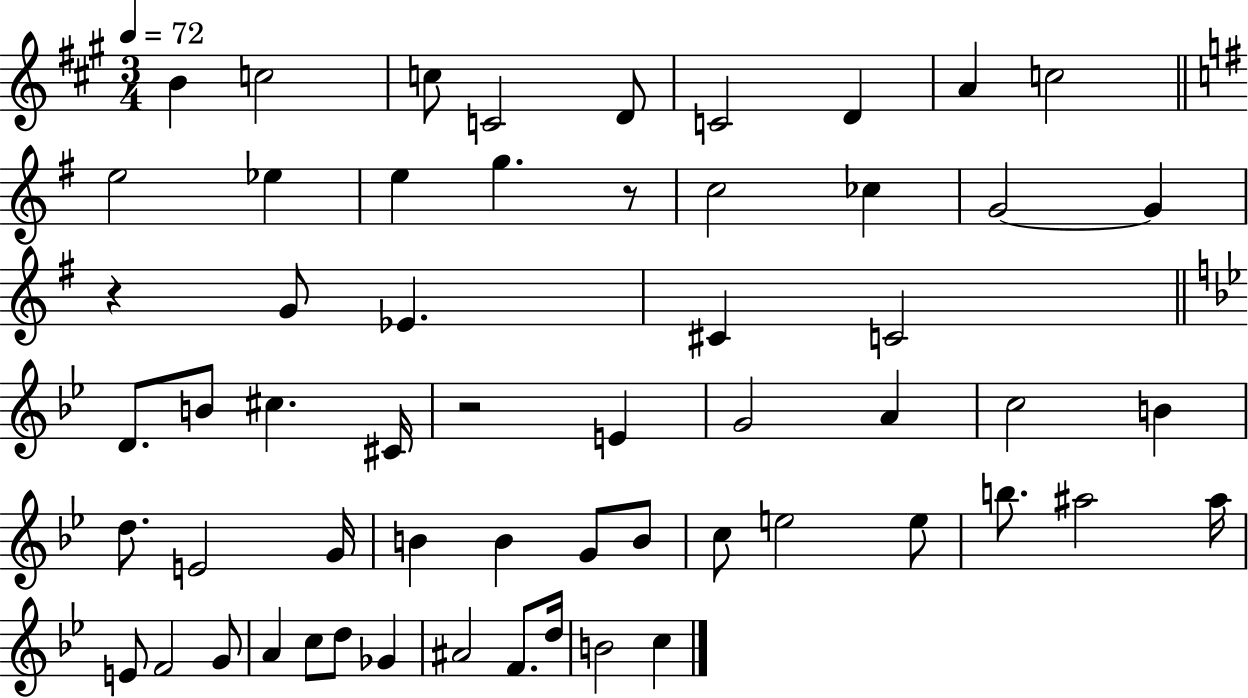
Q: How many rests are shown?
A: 3